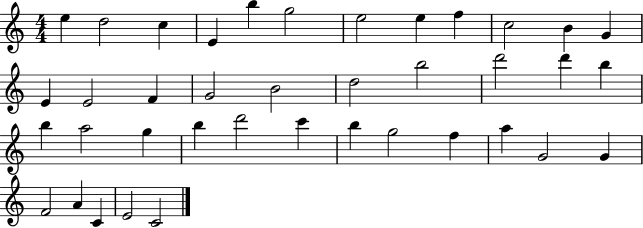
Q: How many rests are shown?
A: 0